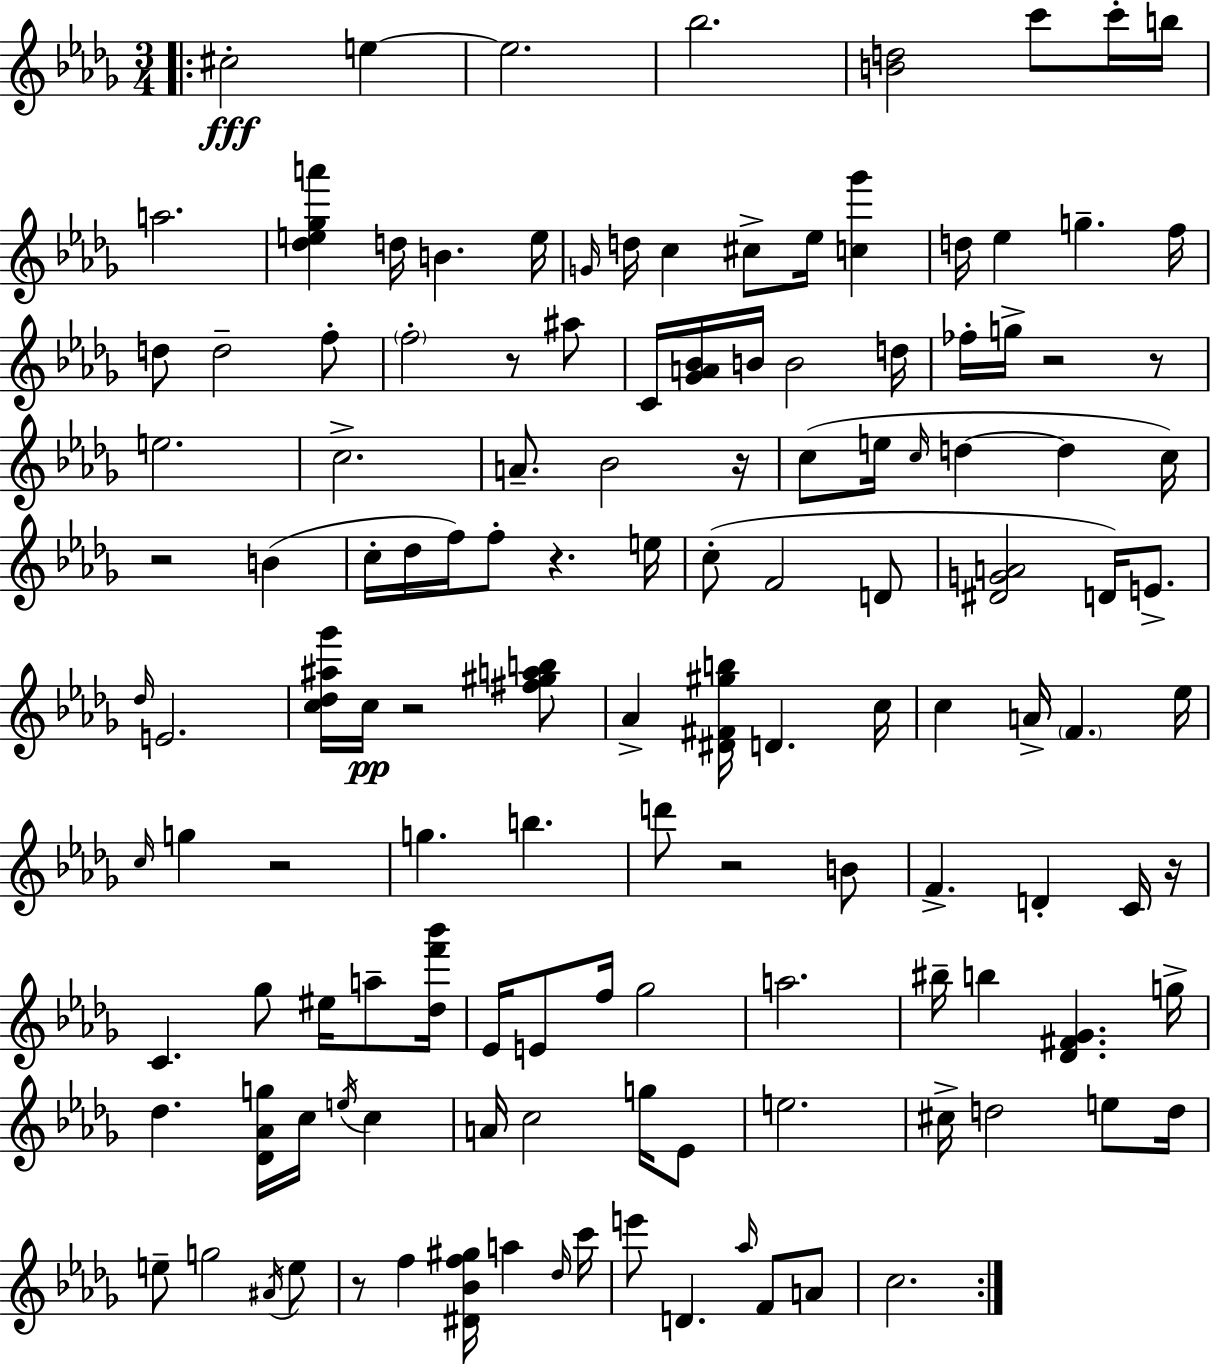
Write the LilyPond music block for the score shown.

{
  \clef treble
  \numericTimeSignature
  \time 3/4
  \key bes \minor
  \repeat volta 2 { \bar ".|:" cis''2-.\fff e''4~ | e''2. | bes''2. | <b' d''>2 c'''8 c'''16-. b''16 | \break a''2. | <des'' e'' ges'' a'''>4 d''16 b'4. e''16 | \grace { g'16 } d''16 c''4 cis''8-> ees''16 <c'' ges'''>4 | d''16 ees''4 g''4.-- f''16 | \break d''8 d''2-- f''8-. | \parenthesize f''2-. r8 ais''8 | c'16 <ges' a' bes'>16 b'16 b'2 d''16 | fes''16-. g''16-> r2 r8 | \break e''2. | c''2.-> | a'8.-- bes'2 r16 | c''8( e''16 \grace { c''16 } d''4~ d''4 c''16) | \break r2 b'4( | c''16-. des''16 f''16) f''8-. r4. e''16 | c''8-.( f'2 d'8 | <dis' g' a'>2 d'16) e'8.-> | \break \grace { des''16 } e'2. | <c'' des'' ais'' ges'''>16 c''16\pp r2 <fis'' gis'' a'' b''>8 | aes'4-> <dis' fis' gis'' b''>16 d'4. c''16 | c''4 a'16-> \parenthesize f'4. ees''16 | \break \grace { c''16 } g''4 r2 | g''4. b''4. | d'''8 r2 b'8 | f'4.-> d'4-. c'16 r16 | \break c'4. ges''8 eis''16 a''8-- <des'' f''' bes'''>16 | ees'16 e'8 f''16 ges''2 | a''2. | bis''16-- b''4 <des' fis' ges'>4. g''16-> | \break des''4. <des' aes' g''>16 c''16 \acciaccatura { e''16 } c''4 | a'16 c''2 g''16 ees'8 | e''2. | cis''16-> d''2 e''8 d''16 | \break e''8-- g''2 \acciaccatura { ais'16 } e''8 | r8 f''4 <dis' bes' f'' gis''>16 a''4 \grace { des''16 } c'''16 | e'''8 d'4. \grace { aes''16 } f'8 a'8 | c''2. | \break }
}